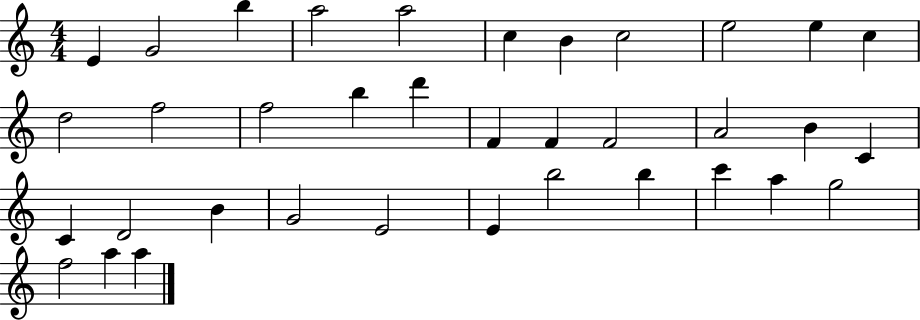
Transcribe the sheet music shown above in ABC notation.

X:1
T:
M:4/4
L:1/8
K:C
E2 G4 b2 | a4 a4 | c2 B2 c4 | e4 e2 c2 |
d4 f4 | f4 b2 d'2 | F2 F2 F4 | A4 B2 C2 |
C2 D4 B2 | G4 E4 | E2 b4 b2 | c'2 a2 g4 |
f4 a2 a2 |]